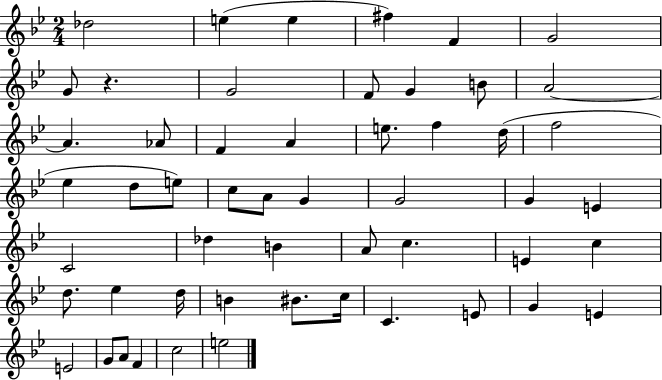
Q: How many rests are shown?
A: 1